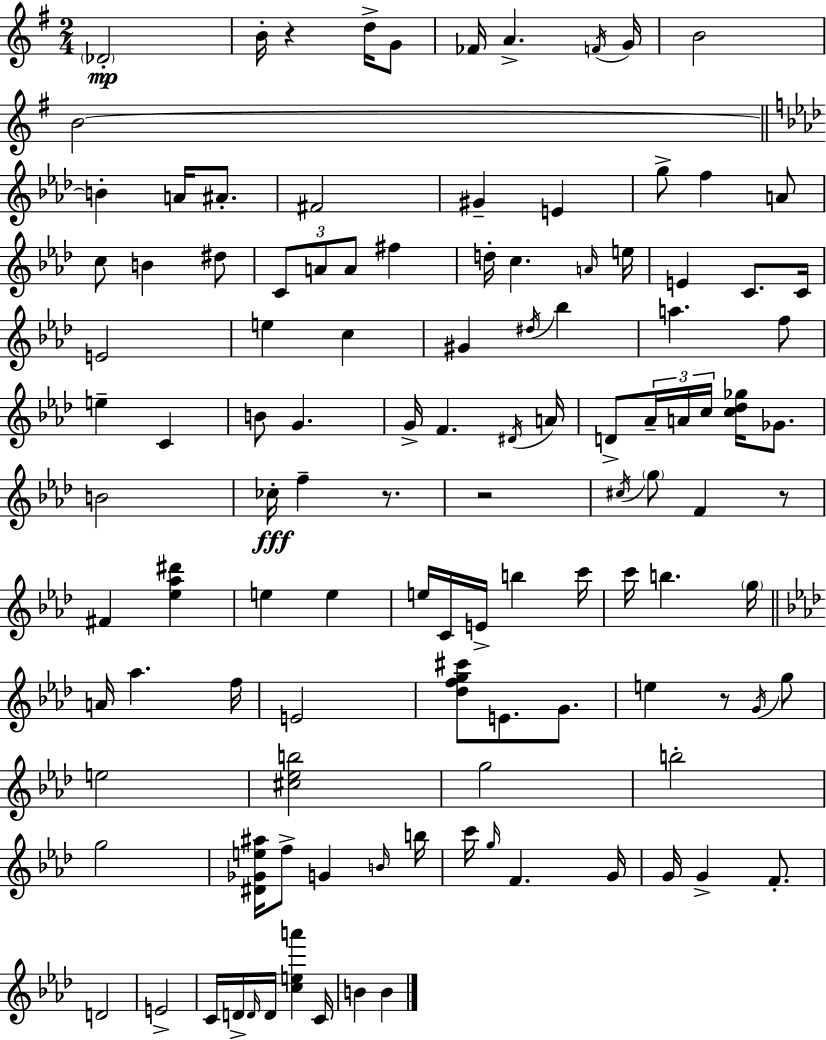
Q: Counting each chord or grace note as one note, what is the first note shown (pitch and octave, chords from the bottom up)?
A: Db4